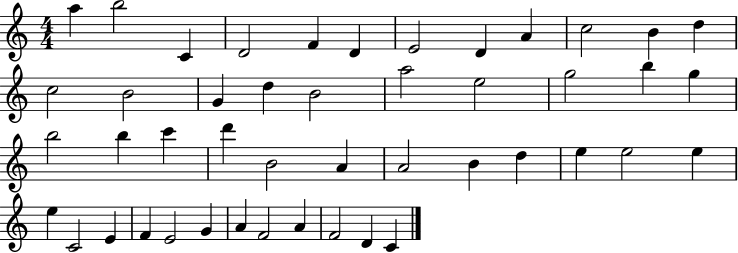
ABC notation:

X:1
T:
M:4/4
L:1/8
K:C
a2 b4 C2 | D4 F2 D2 | E4 D2 A2 | c4 B2 d2 |
c4 B4 | G2 d2 B4 | a4 e4 | g4 b2 g2 |
b4 b2 c'2 | d'2 B4 A2 | A4 B2 d2 | e2 e4 e2 |
e2 C4 E2 | F2 E4 G2 | A2 F4 A2 | F4 D2 C2 |]